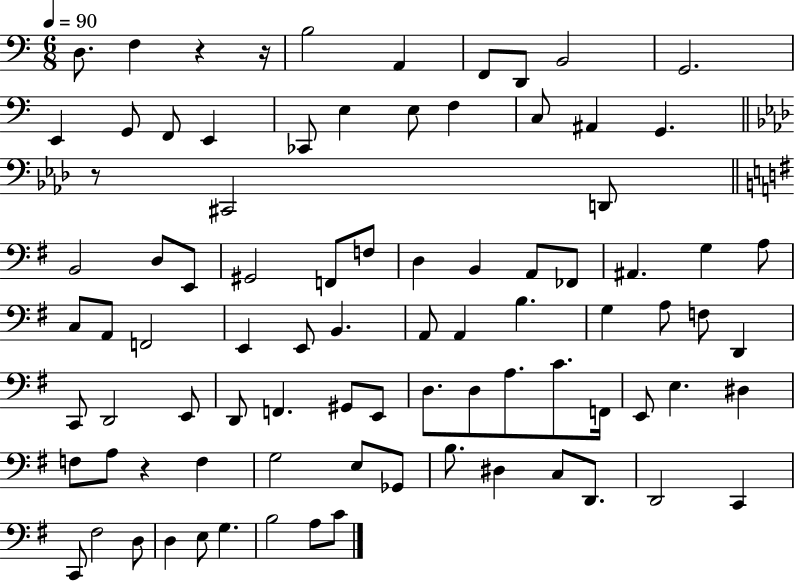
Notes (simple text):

D3/e. F3/q R/q R/s B3/h A2/q F2/e D2/e B2/h G2/h. E2/q G2/e F2/e E2/q Cb2/e E3/q E3/e F3/q C3/e A#2/q G2/q. R/e C#2/h D2/e B2/h D3/e E2/e G#2/h F2/e F3/e D3/q B2/q A2/e Fb2/e A#2/q. G3/q A3/e C3/e A2/e F2/h E2/q E2/e B2/q. A2/e A2/q B3/q. G3/q A3/e F3/e D2/q C2/e D2/h E2/e D2/e F2/q. G#2/e E2/e D3/e. D3/e A3/e. C4/e. F2/s E2/e E3/q. D#3/q F3/e A3/e R/q F3/q G3/h E3/e Gb2/e B3/e. D#3/q C3/e D2/e. D2/h C2/q C2/e F#3/h D3/e D3/q E3/e G3/q. B3/h A3/e C4/e